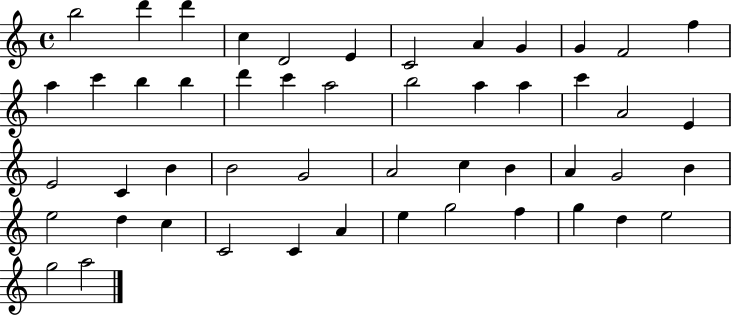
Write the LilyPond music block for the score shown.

{
  \clef treble
  \time 4/4
  \defaultTimeSignature
  \key c \major
  b''2 d'''4 d'''4 | c''4 d'2 e'4 | c'2 a'4 g'4 | g'4 f'2 f''4 | \break a''4 c'''4 b''4 b''4 | d'''4 c'''4 a''2 | b''2 a''4 a''4 | c'''4 a'2 e'4 | \break e'2 c'4 b'4 | b'2 g'2 | a'2 c''4 b'4 | a'4 g'2 b'4 | \break e''2 d''4 c''4 | c'2 c'4 a'4 | e''4 g''2 f''4 | g''4 d''4 e''2 | \break g''2 a''2 | \bar "|."
}